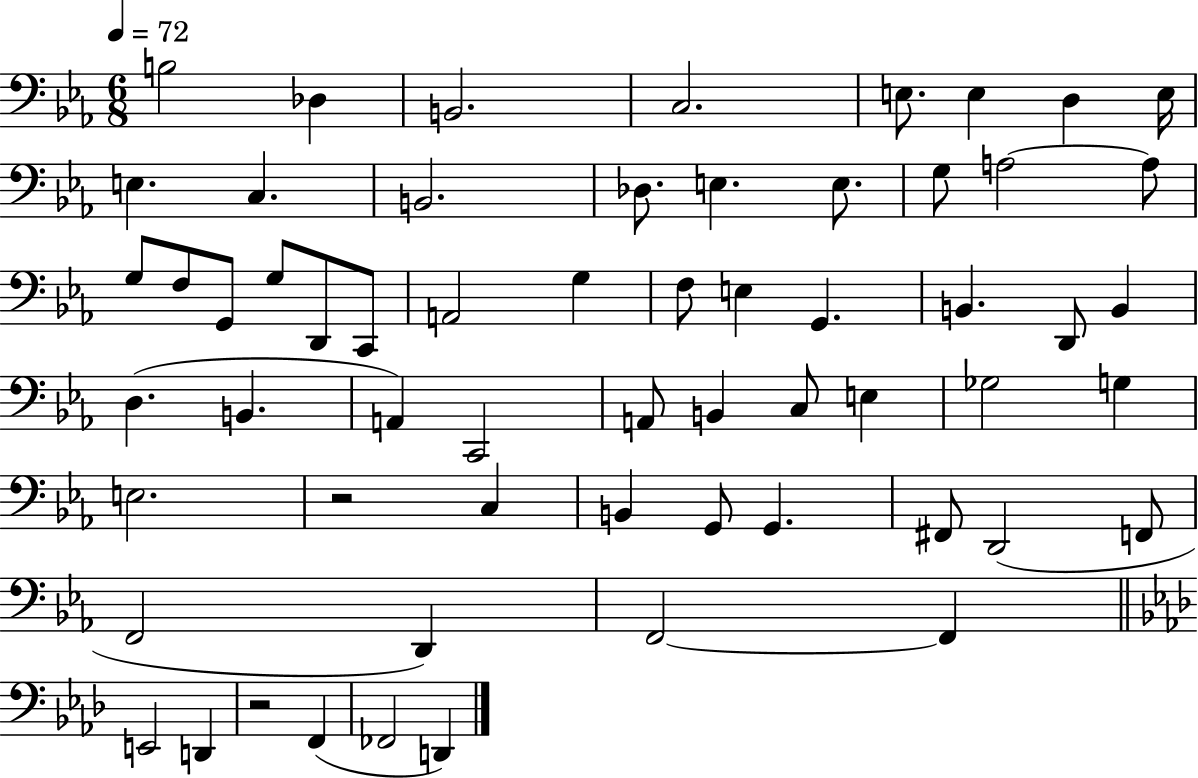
B3/h Db3/q B2/h. C3/h. E3/e. E3/q D3/q E3/s E3/q. C3/q. B2/h. Db3/e. E3/q. E3/e. G3/e A3/h A3/e G3/e F3/e G2/e G3/e D2/e C2/e A2/h G3/q F3/e E3/q G2/q. B2/q. D2/e B2/q D3/q. B2/q. A2/q C2/h A2/e B2/q C3/e E3/q Gb3/h G3/q E3/h. R/h C3/q B2/q G2/e G2/q. F#2/e D2/h F2/e F2/h D2/q F2/h F2/q E2/h D2/q R/h F2/q Fb2/h D2/q